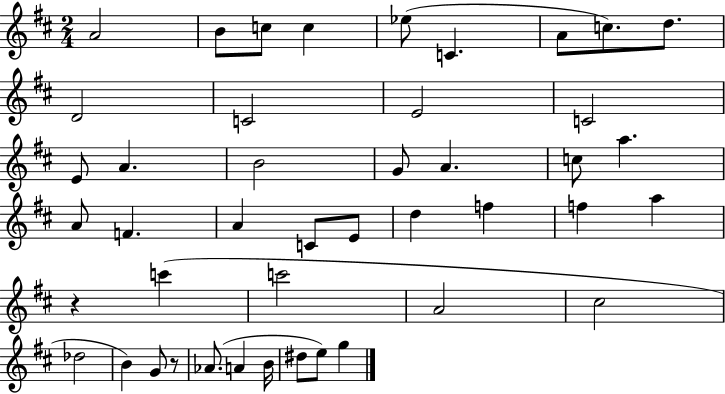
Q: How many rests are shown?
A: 2